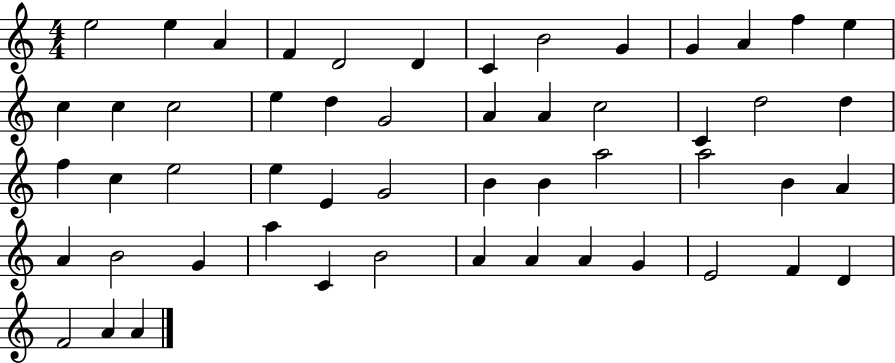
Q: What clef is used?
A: treble